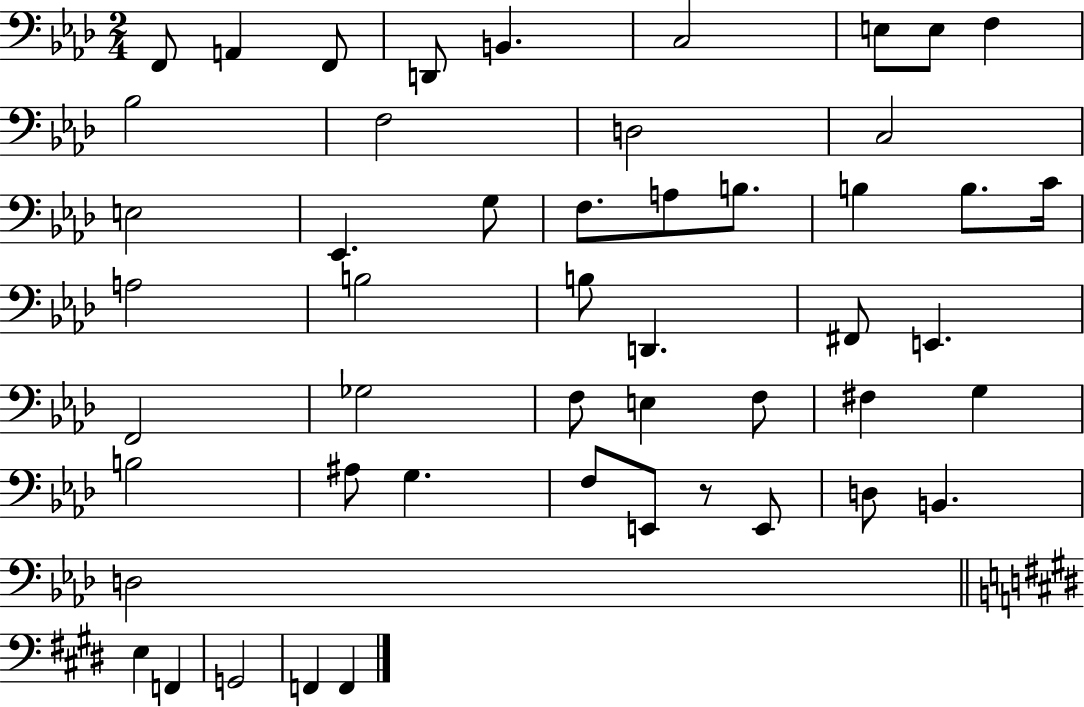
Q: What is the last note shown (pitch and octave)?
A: F2